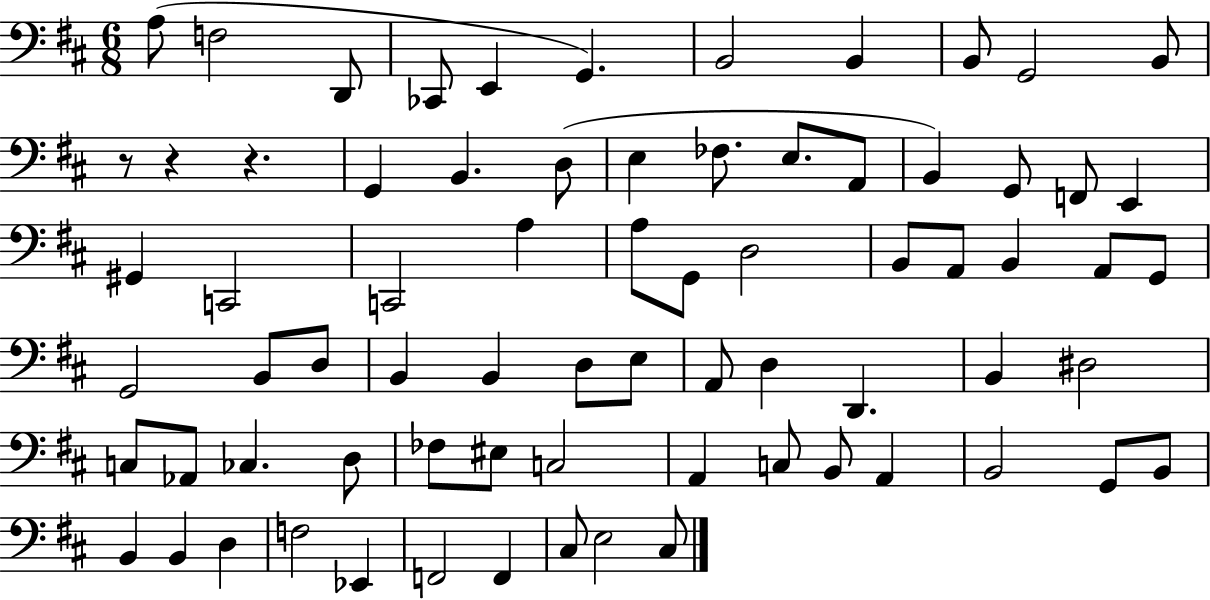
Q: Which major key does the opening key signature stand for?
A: D major